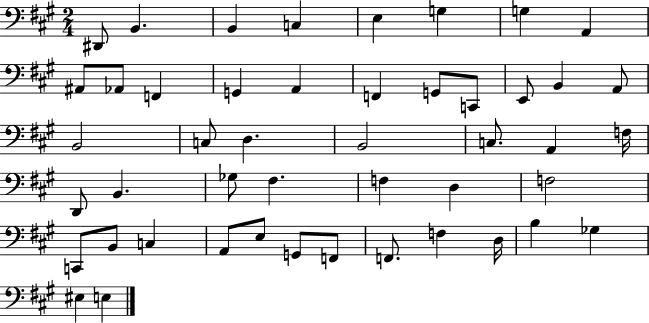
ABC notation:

X:1
T:
M:2/4
L:1/8
K:A clef=bass
^D,, B,,3 | B,,2 =C,2 | E,2 =G,2 | =G,2 A,,2 |
^A,, _A,, =F,,2 | =G,,2 A,,2 | =F,,2 =G,, =C,, | E,, B,,2 A,, |
B,,4 | =C, D,3 | B,,4 | =C,3/2 A,,2 =F,/2 |
D,, B,,3 | _G, F,3 | =F,2 D,2 | =F,4 |
=C,, B,, =C,2 | A,, E, =G,, =F,, | =F,,3/2 =F,2 D,/2 | B,2 _G,2 |
^E,2 =E,2 |]